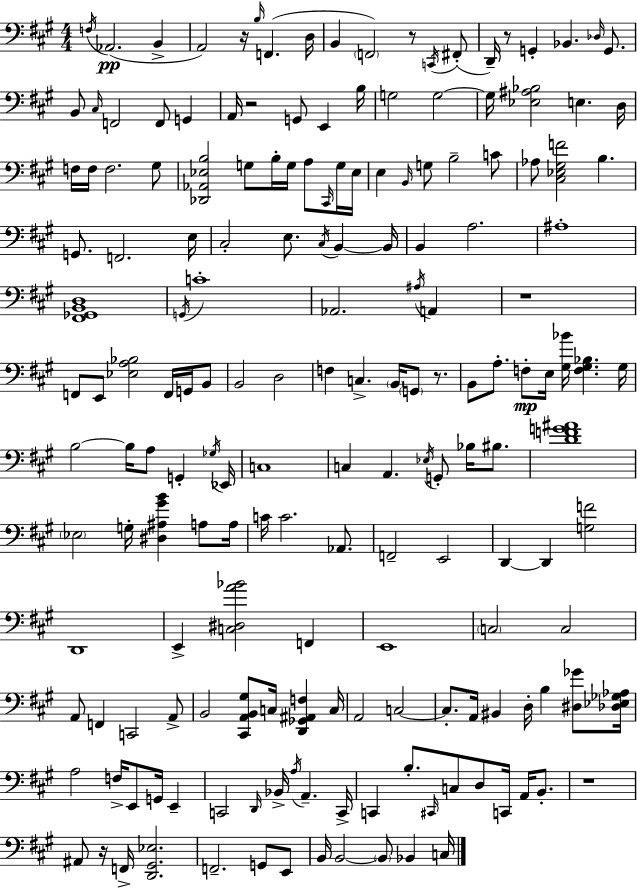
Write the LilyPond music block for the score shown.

{
  \clef bass
  \numericTimeSignature
  \time 4/4
  \key a \major
  \acciaccatura { f16 }(\pp aes,2. b,4-> | a,2) r16 \grace { b16 }( f,4. d16 | b,4 \parenthesize f,2) r8 \acciaccatura { c,16 }( fis,8-. | d,16--) r8 g,4-. bes,4. \grace { des16 } g,8. | \break b,8 \grace { cis16 } f,2 f,8 g,4 | a,16 r2 g,8 e,4 b16 | g2 g2~ | g16 <ees ais bes>2 e4. d16 | \break f16 f16 f2. gis8 | <des, aes, ees b>2 g8 b16-. g16 a8 \grace { cis,16 } g16 ees16 | e4 \grace { b,16 } g8 b2-- c'8 | aes8 <cis ees gis f'>2 b4. | \break g,8. f,2. e16 | cis2-. e8. \acciaccatura { cis16 } b,4~ b,16 | b,4 a2. | ais1-. | \break <fis, ges, b, d>1 | \acciaccatura { g,16 } c'1-. | aes,2. \acciaccatura { ais16 } a,4 | r1 | \break f,8 e,8 <ees a bes>2 f,16 g,16 b,8 | b,2 d2 | f4 c4.-> \parenthesize b,16 \parenthesize g,8 r8. | b,8 a8.-. f8-.\mp e16 <gis bes'>16 <f gis bes>4. gis16 | \break b2~ b16 a8 g,4-. \acciaccatura { ges16 } ees,16 | c1 | c4 a,4. \acciaccatura { ees16 } g,8-. bes16 bis8. | <d' f' g' ais'>1 | \break \parenthesize ees2 g16-. <dis ais gis' b'>4 a8 a16 | c'16 c'2. aes,8. | f,2-- e,2 | d,4~ d,4 <g f'>2 | \break d,1 | e,4-> <c dis a' bes'>2 f,4 | e,1 | \parenthesize c2 c2 | \break a,8 f,4 c,2 a,8-> | b,2 <cis, a, b, gis>8 c16 <d, ges, ais, f>4 c16 | a,2 c2~ | c8.-. a,16 bis,4 d16-. b4 <dis ges'>8 <des ees ges aes>16 | \break a2 f16-> e,8 g,16 e,4-- | c,2 \grace { d,16 } bes,16-> \acciaccatura { a16 } a,4.-- c,16-> | c,4 b8.-. \grace { cis,16 } c8 d8 c,16 a,16 b,8.-. | r1 | \break ais,8 r16 f,16-> <d, gis, ees>2. | f,2.-- g,8 e,8 | b,16 b,2~ \parenthesize b,8 bes,4 c16 | \bar "|."
}